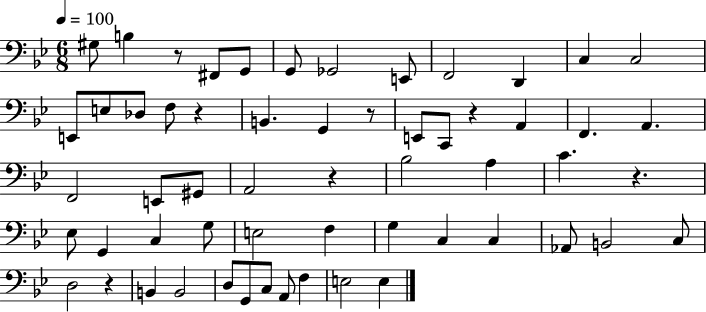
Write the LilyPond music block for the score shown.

{
  \clef bass
  \numericTimeSignature
  \time 6/8
  \key bes \major
  \tempo 4 = 100
  gis8 b4 r8 fis,8 g,8 | g,8 ges,2 e,8 | f,2 d,4 | c4 c2 | \break e,8 e8 des8 f8 r4 | b,4. g,4 r8 | e,8 c,8 r4 a,4 | f,4. a,4. | \break f,2 e,8 gis,8 | a,2 r4 | bes2 a4 | c'4. r4. | \break ees8 g,4 c4 g8 | e2 f4 | g4 c4 c4 | aes,8 b,2 c8 | \break d2 r4 | b,4 b,2 | d8 g,8 c8 a,8 f4 | e2 e4 | \break \bar "|."
}